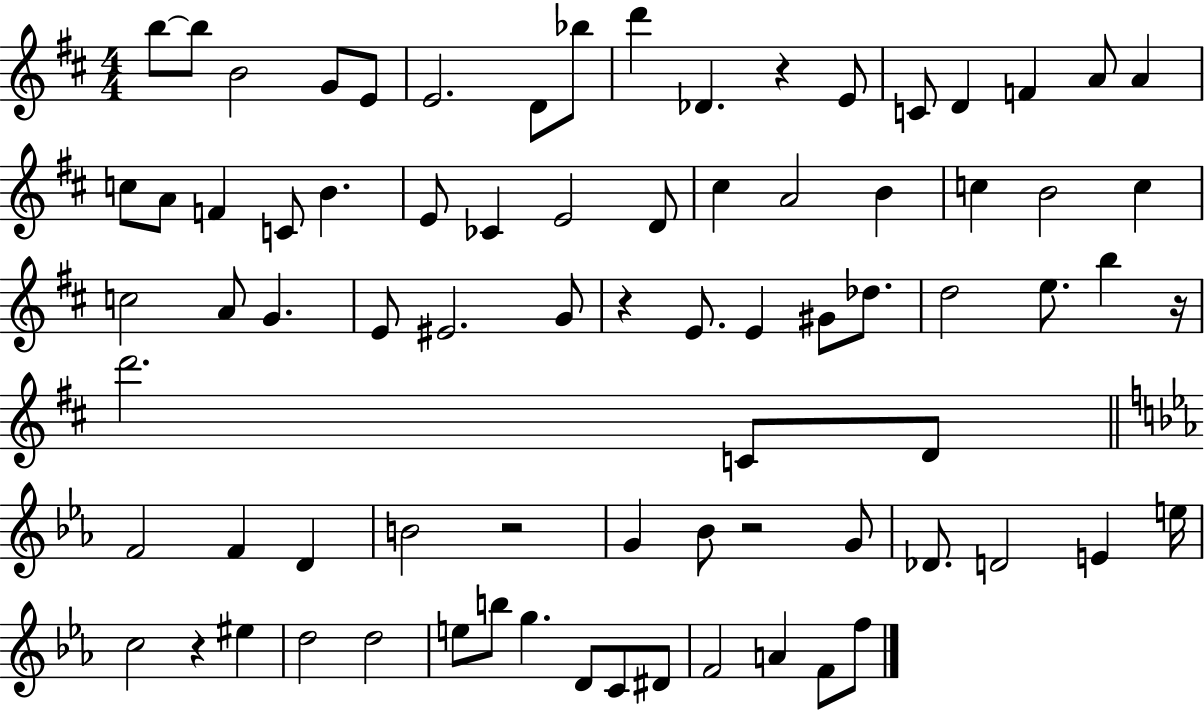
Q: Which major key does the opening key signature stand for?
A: D major